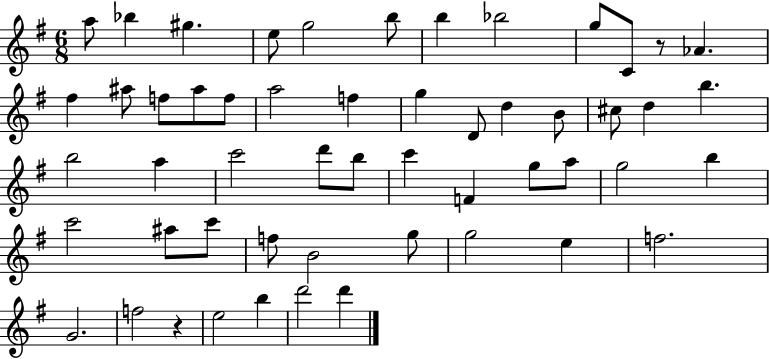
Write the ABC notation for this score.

X:1
T:
M:6/8
L:1/8
K:G
a _b2 ^g3 | e g4 b | b2 _b4 | g C z _A3 |
f2 ^a =f ^a =f | a4 =f2 | g2 D d2 B | ^c d2 b3 |
b4 a2 | c'4 d' b | c'2 =F2 g a | g4 b2 |
c'4 ^a c' | =f B4 g | g4 e2 | =f6 |
G6 | =f4 z2 | e4 b2 | d'4 d'2 |]